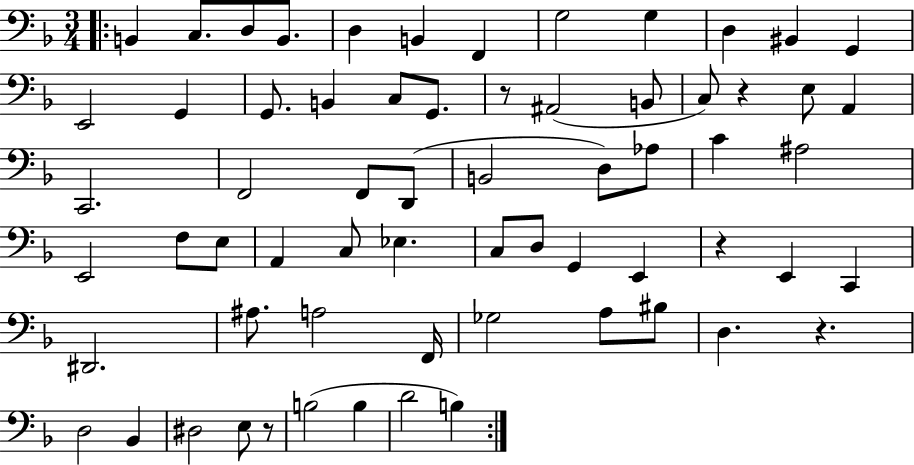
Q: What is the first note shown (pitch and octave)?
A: B2